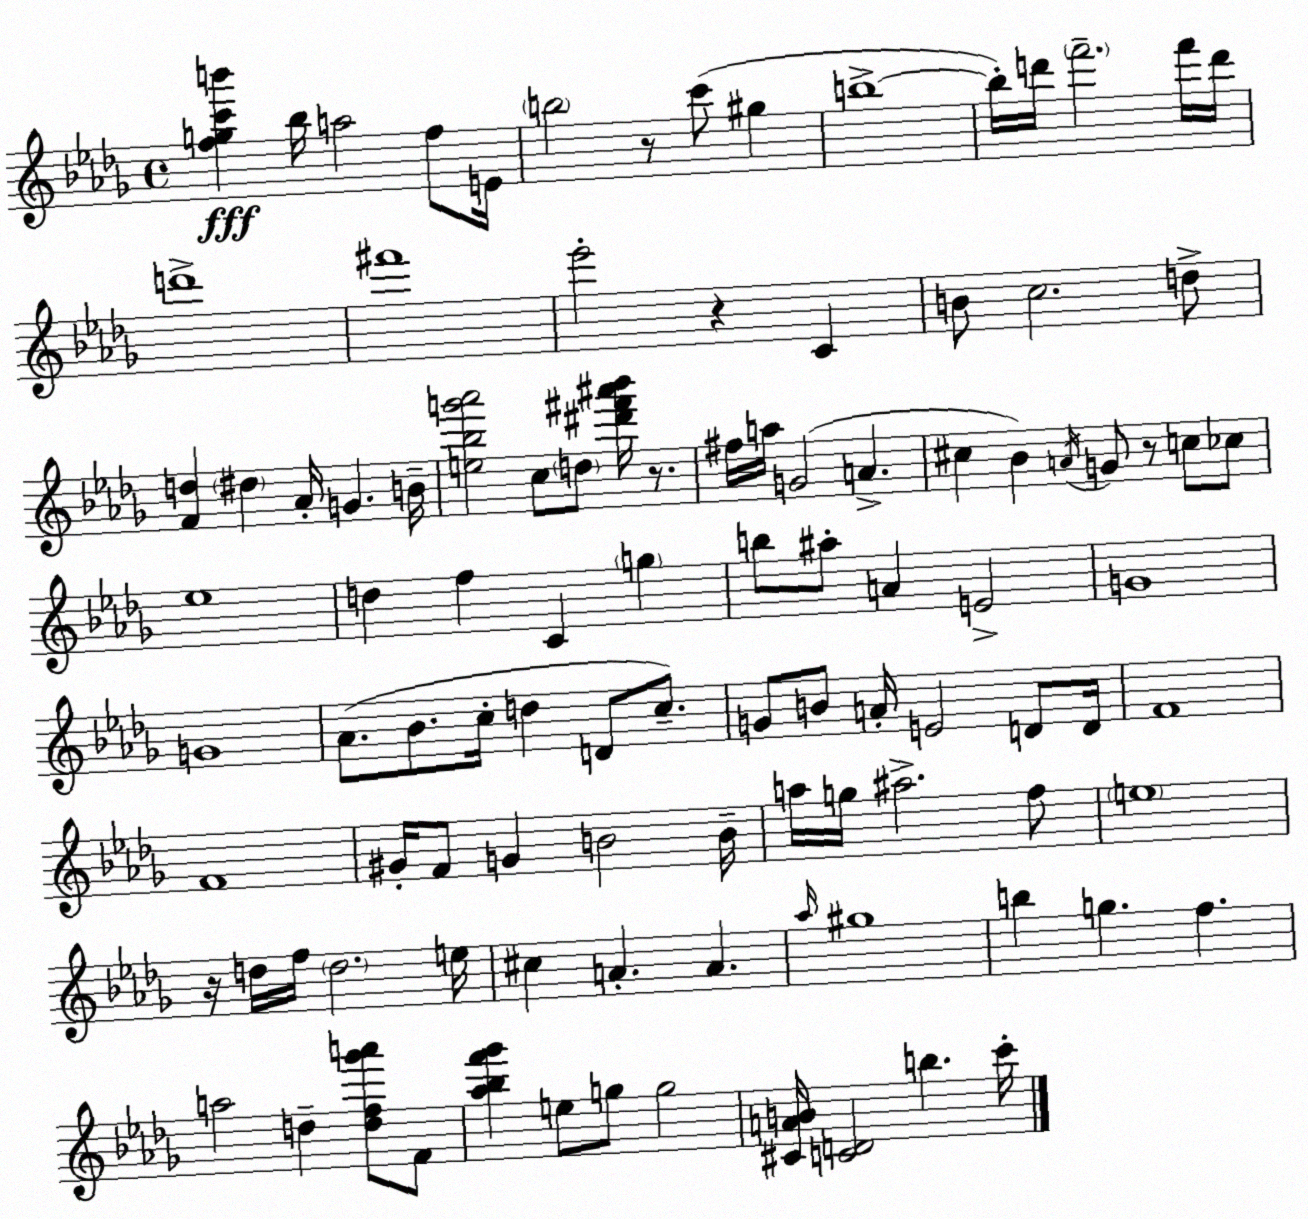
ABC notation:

X:1
T:
M:C
L:1/8
K:Bbm
!fff![f=gc'=b']2 _b/2 =a4 f =E/2 | =b4 z (c' ^g2 | !accent!=b8- | .=b/2) =d'/2 !tenuto!f'6 f'/2 =d'/2 |
!accent!=d'8 | ^f'8 | .e'4 z2 C2 | =B c6 !accent!=d |
[F=d]2 ^d2 .A/2 =G3 !tenuto!=B/2 | [=eb=g'a']4 c =d [^d'^f'^a'b']/2 z3/2 | ^f/2 =a/2 (=G4 !accent!=A3 | ^c2 B2) {/=A/2} =G z =c _c |
e8 | =d2 f2 C2 =g2 | =b .^a =A2 !accent!=E4 | =G8 |
=G8 | (A3/2 B3/2 .c/2 =d2 =D !tenuto!c3/2) | =G =B .=A/2 =E4 =D =D/2 | F8 |
F8 | .^G/2 F =G2 =B4 !tenuto!=B/2 | =a/2 =g/2 !accent!^a6 f | =e8 |
z/2 =d/2 f/2 =d6 =e/2 | ^c2 .=A3 =A3 | {a/2} ^g8 | =b2 =g3 f3 |
=a4 !tenuto!=d2 [=dfg'=a'] F | [abf'g']2 =e =g =g4 | [^C=A=B]/2 [=C=D]4 =b3 .=c'/2 |]